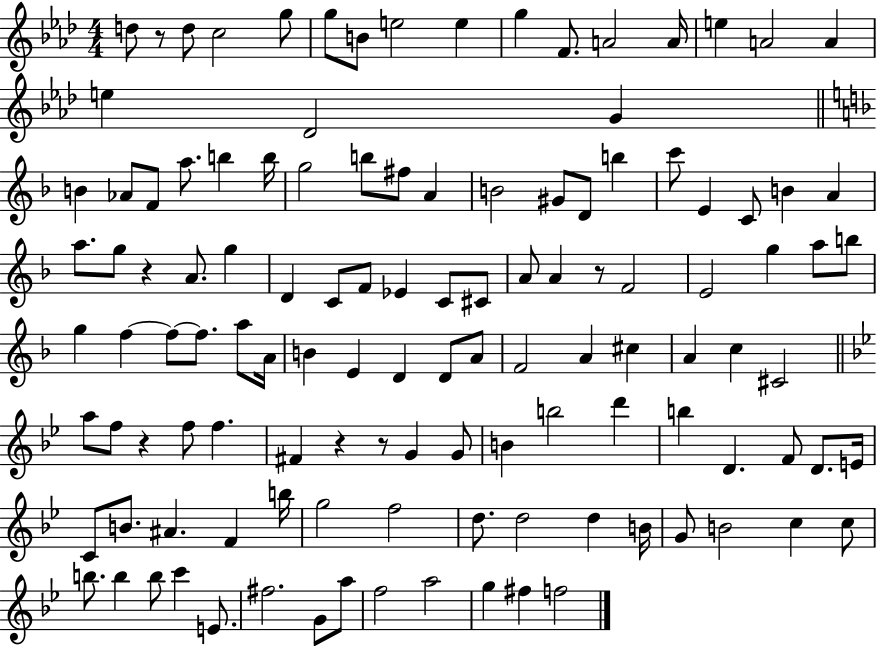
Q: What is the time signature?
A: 4/4